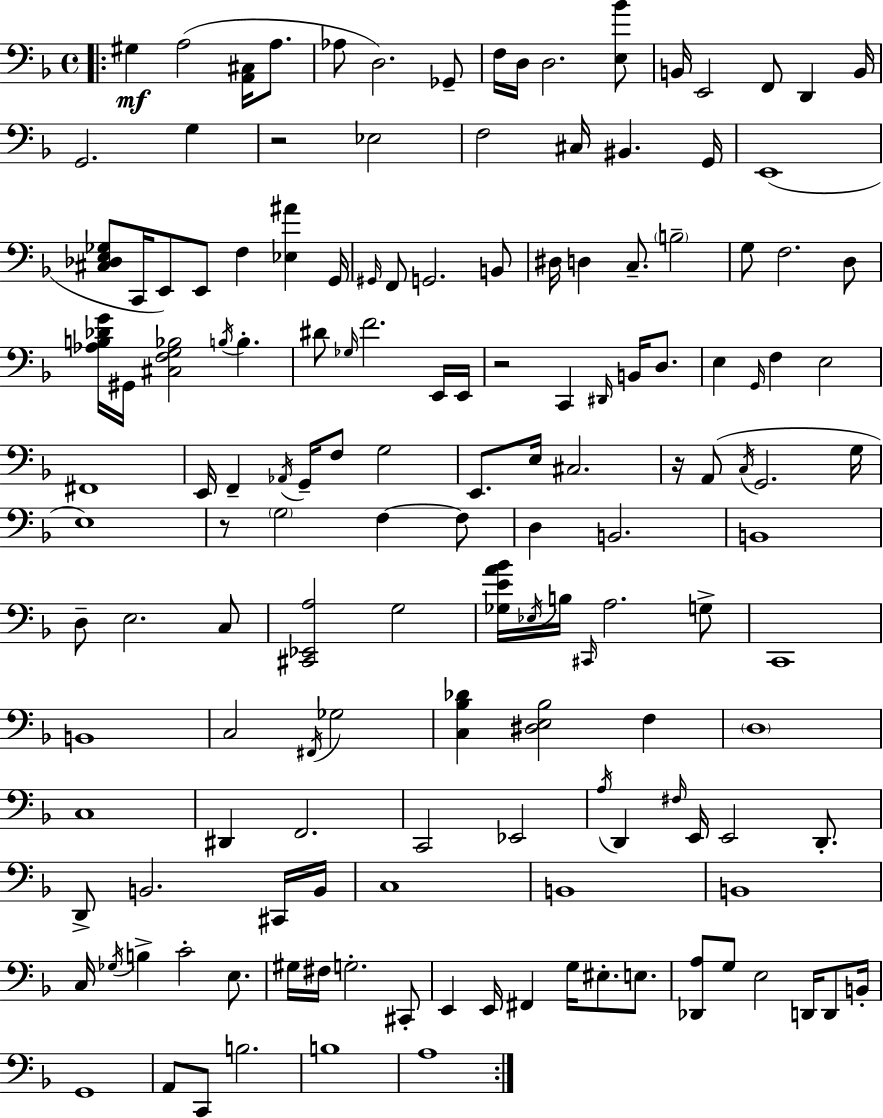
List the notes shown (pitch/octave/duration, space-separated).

G#3/q A3/h [A2,C#3]/s A3/e. Ab3/e D3/h. Gb2/e F3/s D3/s D3/h. [E3,Bb4]/e B2/s E2/h F2/e D2/q B2/s G2/h. G3/q R/h Eb3/h F3/h C#3/s B#2/q. G2/s E2/w [C#3,Db3,E3,Gb3]/e C2/s E2/e E2/e F3/q [Eb3,A#4]/q G2/s {G#2/s} F2/e G2/h. B2/e D#3/s D3/q C3/e. B3/h G3/e F3/h. D3/e [Ab3,B3,Db4,G4]/s G#2/s [C#3,F3,G3,Bb3]/h {B3/s} B3/q. D#4/e {Gb3/s} F4/h. E2/s E2/s R/h C2/q {D#2/s} B2/s D3/e. E3/q {G2/s} F3/q E3/h F#2/w E2/s F2/q {Ab2/s} G2/s F3/e G3/h E2/e. E3/s C#3/h. R/s A2/e {C3/s} G2/h. G3/s E3/w R/e G3/h F3/q F3/e D3/q B2/h. B2/w D3/e E3/h. C3/e [C#2,Eb2,A3]/h G3/h [Gb3,E4,A4,Bb4]/s {Eb3/s} B3/s {C#2/s} A3/h. G3/e C2/w B2/w C3/h {F#2/s} Gb3/h [C3,Bb3,Db4]/q [D#3,E3,Bb3]/h F3/q D3/w C3/w D#2/q F2/h. C2/h Eb2/h {A3/s} D2/q {F#3/s} E2/s E2/h D2/e. D2/e B2/h. C#2/s B2/s C3/w B2/w B2/w C3/s {Gb3/s} B3/q C4/h E3/e. G#3/s F#3/s G3/h. C#2/e E2/q E2/s F#2/q G3/s E#3/e. E3/e. [Db2,A3]/e G3/e E3/h D2/s D2/e B2/s G2/w A2/e C2/e B3/h. B3/w A3/w